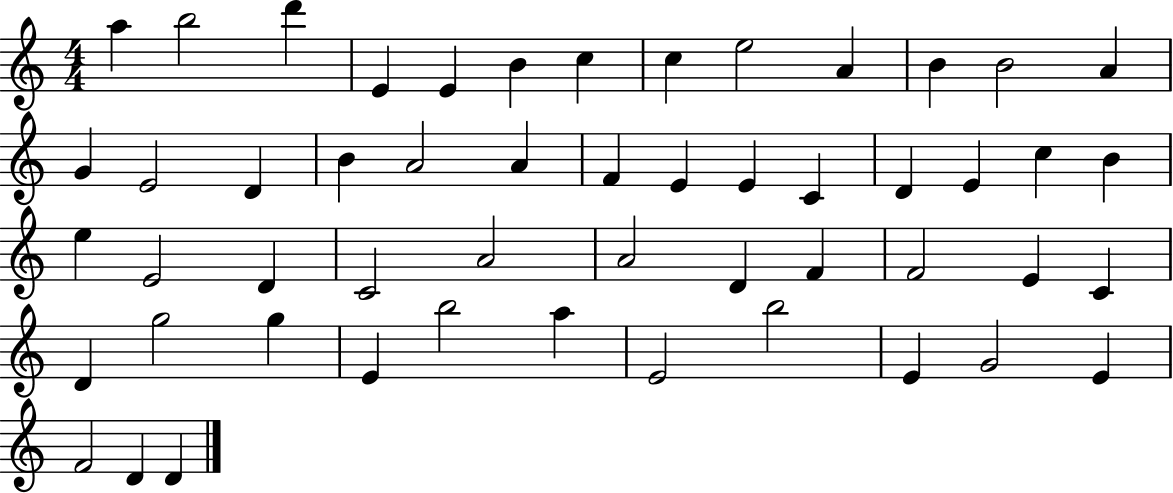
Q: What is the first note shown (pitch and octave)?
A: A5